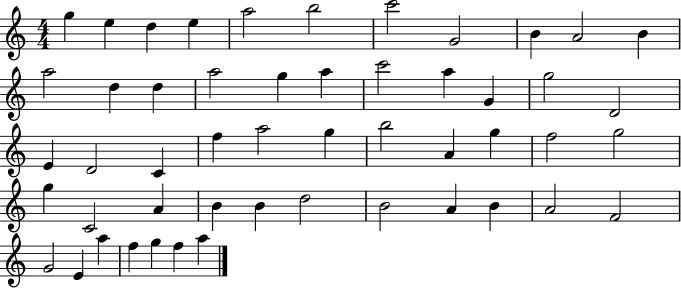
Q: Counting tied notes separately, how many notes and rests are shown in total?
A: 51